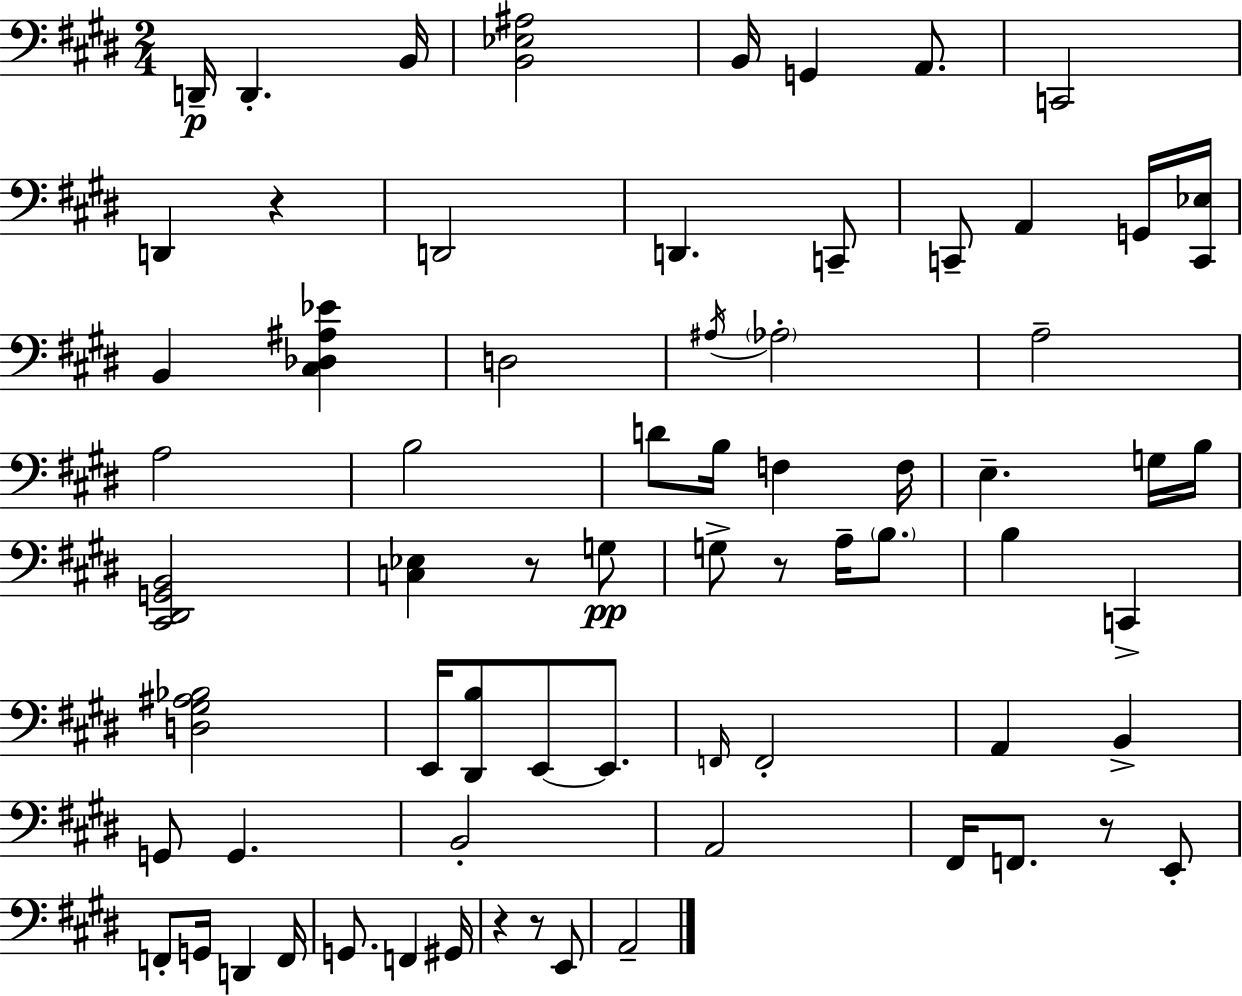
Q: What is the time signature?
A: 2/4